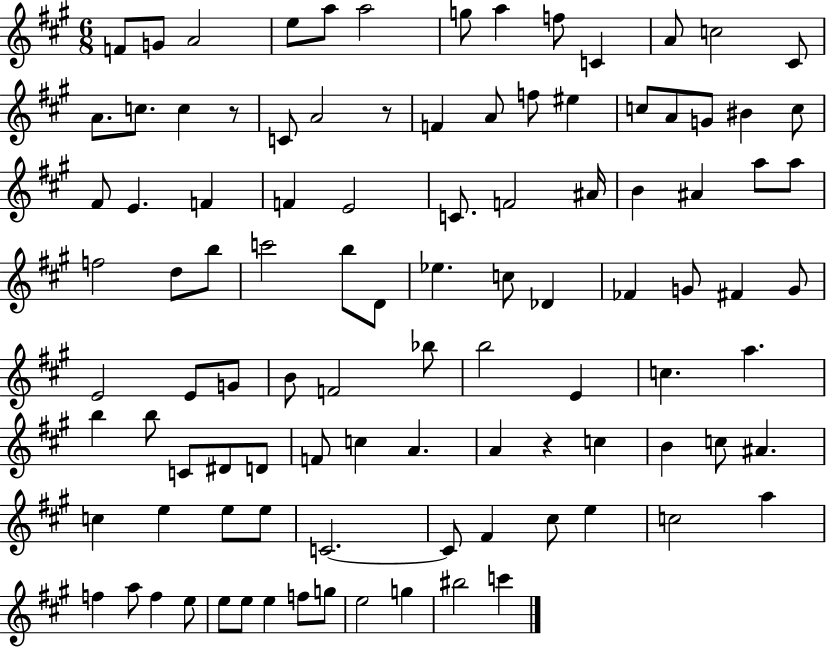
{
  \clef treble
  \numericTimeSignature
  \time 6/8
  \key a \major
  f'8 g'8 a'2 | e''8 a''8 a''2 | g''8 a''4 f''8 c'4 | a'8 c''2 cis'8 | \break a'8. c''8. c''4 r8 | c'8 a'2 r8 | f'4 a'8 f''8 eis''4 | c''8 a'8 g'8 bis'4 c''8 | \break fis'8 e'4. f'4 | f'4 e'2 | c'8. f'2 ais'16 | b'4 ais'4 a''8 a''8 | \break f''2 d''8 b''8 | c'''2 b''8 d'8 | ees''4. c''8 des'4 | fes'4 g'8 fis'4 g'8 | \break e'2 e'8 g'8 | b'8 f'2 bes''8 | b''2 e'4 | c''4. a''4. | \break b''4 b''8 c'8 dis'8 d'8 | f'8 c''4 a'4. | a'4 r4 c''4 | b'4 c''8 ais'4. | \break c''4 e''4 e''8 e''8 | c'2.~ | c'8 fis'4 cis''8 e''4 | c''2 a''4 | \break f''4 a''8 f''4 e''8 | e''8 e''8 e''4 f''8 g''8 | e''2 g''4 | bis''2 c'''4 | \break \bar "|."
}